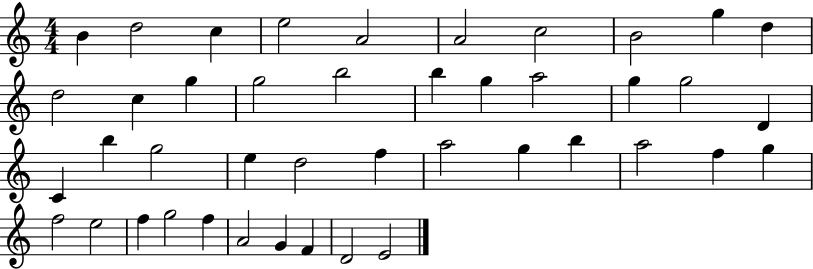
X:1
T:
M:4/4
L:1/8
K:C
B2 d4 c2 | e4 A4 | A4 c4 | B4 g2 d2 |
d4 c2 g2 | g4 b4 | b2 g2 a4 | g2 g4 D2 |
C2 b2 g4 | e2 d4 f2 | a4 g2 b2 | a4 f2 g2 |
f4 e4 | f2 g4 f2 | A4 G2 F2 | D4 E4 |]